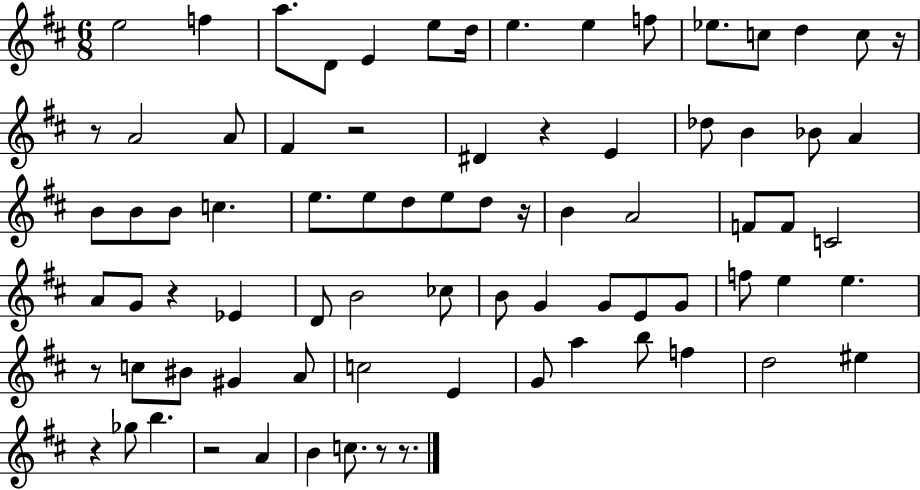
E5/h F5/q A5/e. D4/e E4/q E5/e D5/s E5/q. E5/q F5/e Eb5/e. C5/e D5/q C5/e R/s R/e A4/h A4/e F#4/q R/h D#4/q R/q E4/q Db5/e B4/q Bb4/e A4/q B4/e B4/e B4/e C5/q. E5/e. E5/e D5/e E5/e D5/e R/s B4/q A4/h F4/e F4/e C4/h A4/e G4/e R/q Eb4/q D4/e B4/h Cb5/e B4/e G4/q G4/e E4/e G4/e F5/e E5/q E5/q. R/e C5/e B#4/e G#4/q A4/e C5/h E4/q G4/e A5/q B5/e F5/q D5/h E#5/q R/q Gb5/e B5/q. R/h A4/q B4/q C5/e. R/e R/e.